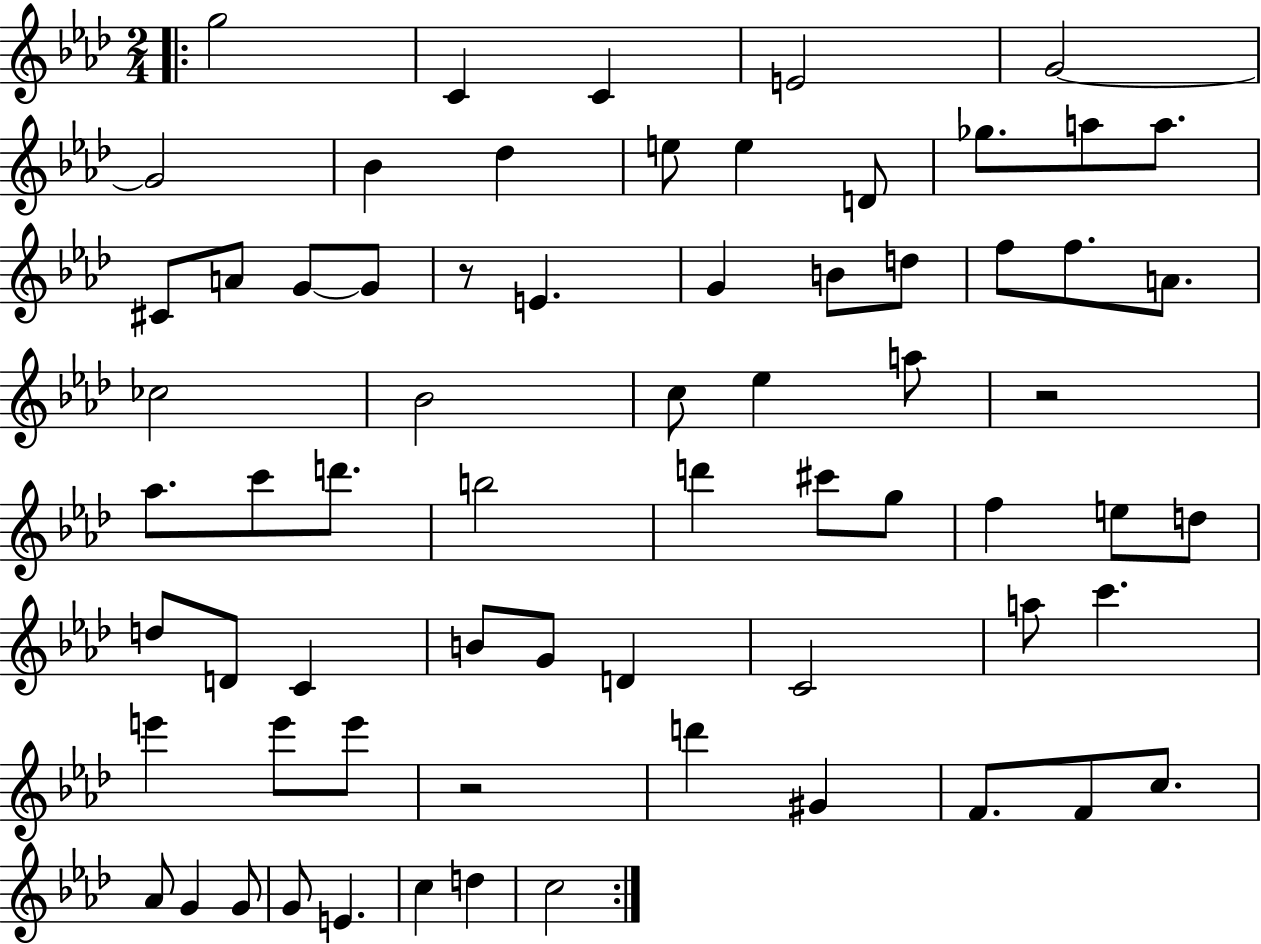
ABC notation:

X:1
T:
M:2/4
L:1/8
K:Ab
|: g4 | C2 C2 | =E4 | G4- |
G4 | B2 d2 | =e =e2 =D | _g3/2 =a =a3/2 |
^C =A G- G | z =E3 | G2 =B =d | f f3/2 =A3/2 |
_c4 | B4 | c e2 =a | z4 |
a3/2 c' =d'3/2 | =b4 | =d'2 ^c' g | f2 =e =d |
=d =D C2 | =B G =D2 | C4 | =a c'3 |
=e'2 =e' =e' | z4 | =d'2 ^G2 | F3/2 F c3/2 |
A G2 G | G =E3 | c2 =d2 | c4 :|